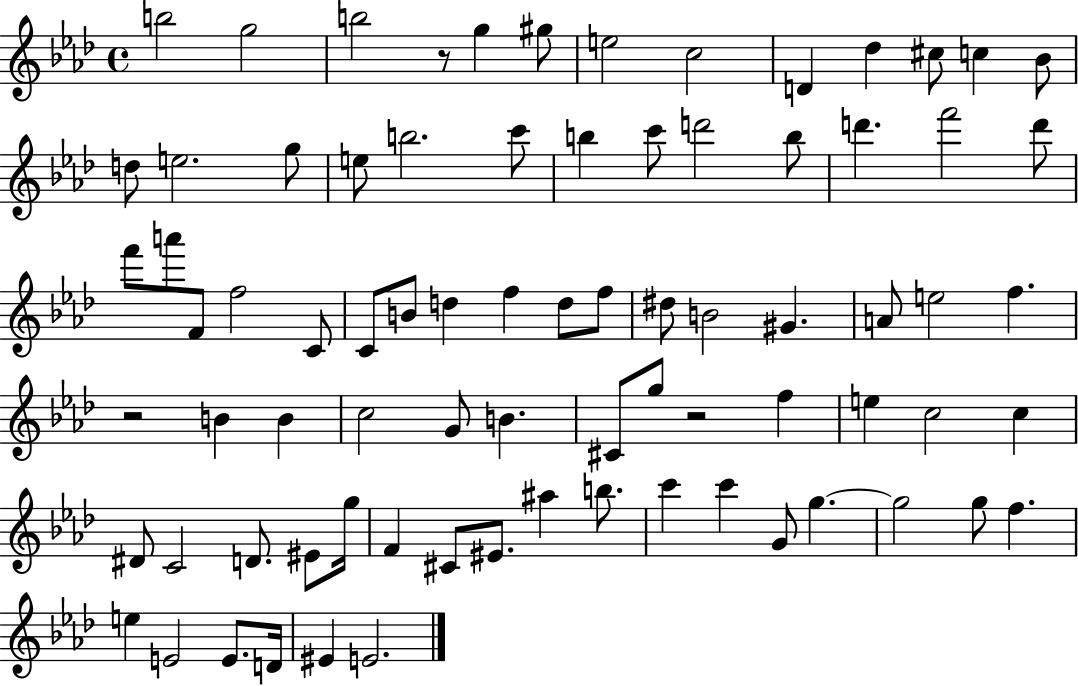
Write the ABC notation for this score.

X:1
T:
M:C
L:1/8
K:Ab
=b4 g4 | =b4 z g2 ^g | =e4 c4 | =D2 _d2 ^c =c2 B |
=d =e6 g | =e =b6 c' | =b2 c' =d'4 =b | =d'3 f'4 =d' |
f' =a' F f4 C | C =B =d2 f2 =d f | ^d =B4 ^G3 | =A =e4 f3 |
z4 =B2 =B2 | c4 G =B3 | ^C g z4 f2 | =e2 c4 c2 |
^D C4 =D3/2 ^E g/2 | F2 ^C ^E3/2 ^a2 =b3/2 | c'2 c'2 G g3- | g4 g f3 |
=e2 =E4 =E3/2 =D/2 | ^E2 =E6 |]